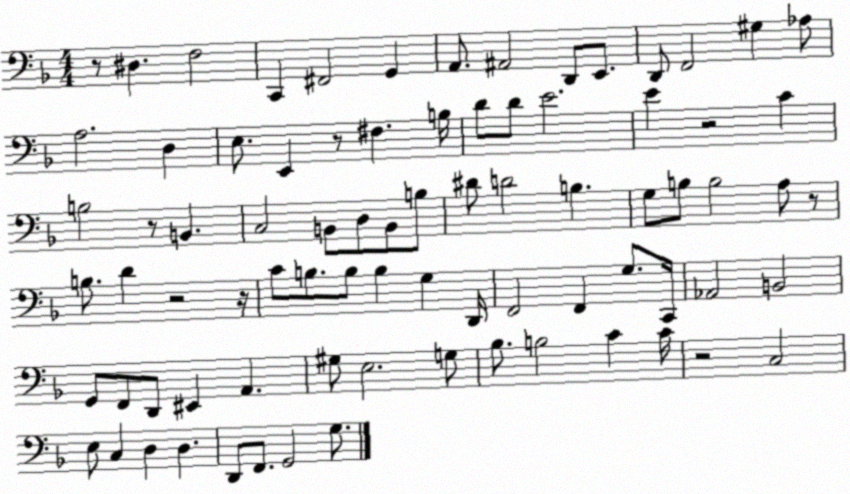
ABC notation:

X:1
T:
M:4/4
L:1/8
K:F clef=bass
z ^D,3 F,4 | C,,2 ^F,,4 G,,2 | A,,3/2 ^A,,4 D,, E,,3/2 | D,, F,,4 ^G,2 _A, |
A,6 D,2 | E,3/2 E,,2 z ^F,3 =B,/2 | D D E6 | E2 z4 C2 |
=B,4 z =B,,3 | C,4 =B,, D, =B,, =B, | ^D =D4 =B,3 | G, =B, =B,4 A, z |
=B,3/2 D2 z4 z/2 | C =B,3/2 =B, =B,2 G,2 D,,/2 | F,,4 F,,2 G,3/2 C,,/2 | _A,,4 =B,,4 |
G,, F,, D,, ^E,,2 A,,3 | ^G, E,6 =G, | B,3/2 =B,4 C2 C/2 | z4 C,4 |
E, C,2 D,2 D,3 | D,, F,,3/2 G,,4 G,3/2 |]